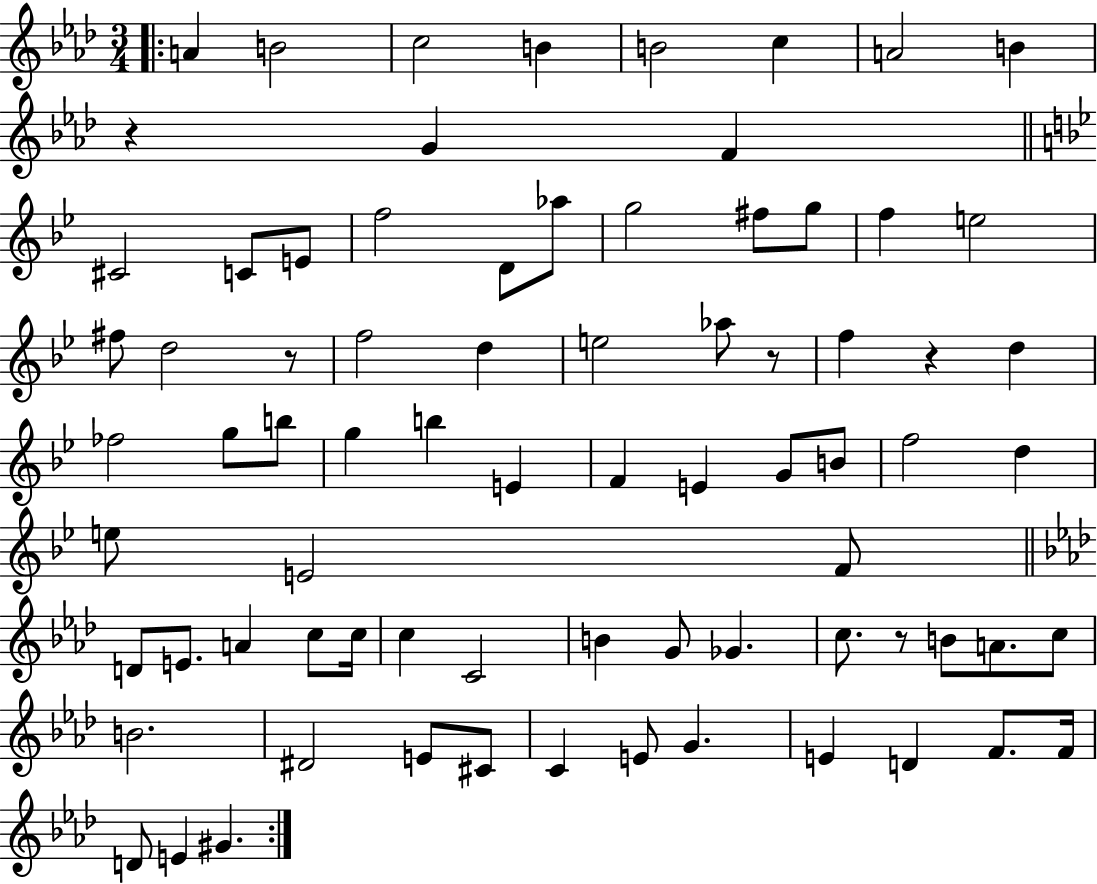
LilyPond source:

{
  \clef treble
  \numericTimeSignature
  \time 3/4
  \key aes \major
  \repeat volta 2 { \bar ".|:" a'4 b'2 | c''2 b'4 | b'2 c''4 | a'2 b'4 | \break r4 g'4 f'4 | \bar "||" \break \key g \minor cis'2 c'8 e'8 | f''2 d'8 aes''8 | g''2 fis''8 g''8 | f''4 e''2 | \break fis''8 d''2 r8 | f''2 d''4 | e''2 aes''8 r8 | f''4 r4 d''4 | \break fes''2 g''8 b''8 | g''4 b''4 e'4 | f'4 e'4 g'8 b'8 | f''2 d''4 | \break e''8 e'2 f'8 | \bar "||" \break \key f \minor d'8 e'8. a'4 c''8 c''16 | c''4 c'2 | b'4 g'8 ges'4. | c''8. r8 b'8 a'8. c''8 | \break b'2. | dis'2 e'8 cis'8 | c'4 e'8 g'4. | e'4 d'4 f'8. f'16 | \break d'8 e'4 gis'4. | }
}